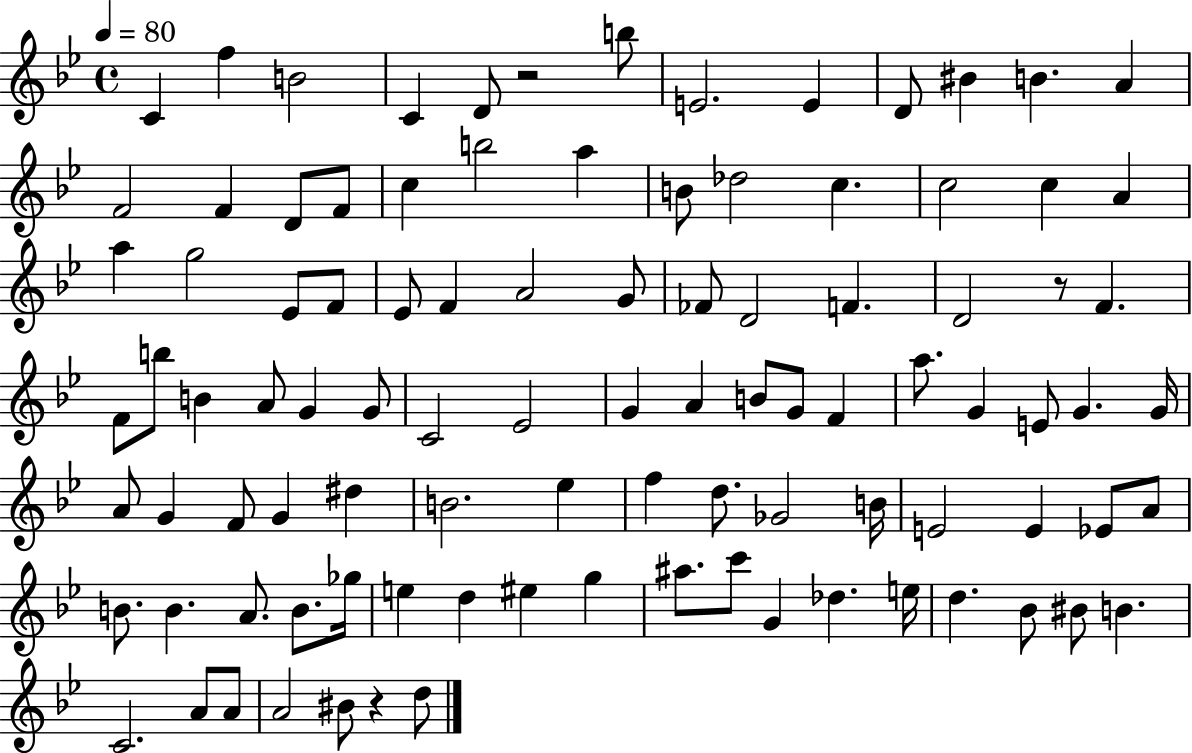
C4/q F5/q B4/h C4/q D4/e R/h B5/e E4/h. E4/q D4/e B#4/q B4/q. A4/q F4/h F4/q D4/e F4/e C5/q B5/h A5/q B4/e Db5/h C5/q. C5/h C5/q A4/q A5/q G5/h Eb4/e F4/e Eb4/e F4/q A4/h G4/e Fb4/e D4/h F4/q. D4/h R/e F4/q. F4/e B5/e B4/q A4/e G4/q G4/e C4/h Eb4/h G4/q A4/q B4/e G4/e F4/q A5/e. G4/q E4/e G4/q. G4/s A4/e G4/q F4/e G4/q D#5/q B4/h. Eb5/q F5/q D5/e. Gb4/h B4/s E4/h E4/q Eb4/e A4/e B4/e. B4/q. A4/e. B4/e. Gb5/s E5/q D5/q E#5/q G5/q A#5/e. C6/e G4/q Db5/q. E5/s D5/q. Bb4/e B#4/e B4/q. C4/h. A4/e A4/e A4/h B#4/e R/q D5/e